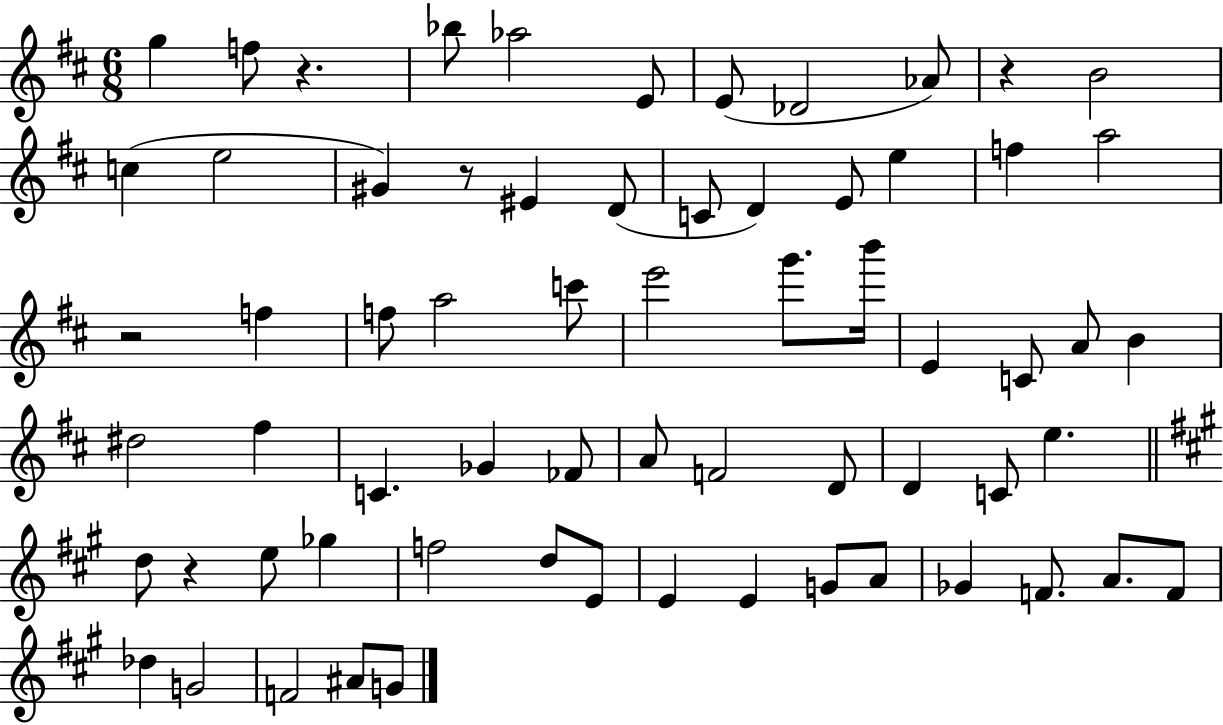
X:1
T:
M:6/8
L:1/8
K:D
g2 =f z3 | _b _a4 E | (E _D4 _A) | z2 B4 |
(=c2 e4 | ^G2) z ^E2 (D | =C D2) E e2 | =f2 a4 |
z4 =f2 | =f a4 =c' | e'4 g'3/2 b'/2 | E2 =C A B2 |
^d4 f2 | =C3 _G2 _F | A =F4 D | D2 =C e3 ||
K:A
d z2 e _g2 | =f4 d E | E2 E2 =G A | _G2 =F3/2 A3/2 =F |
_d2 =G4 | =F4 ^A =G |]